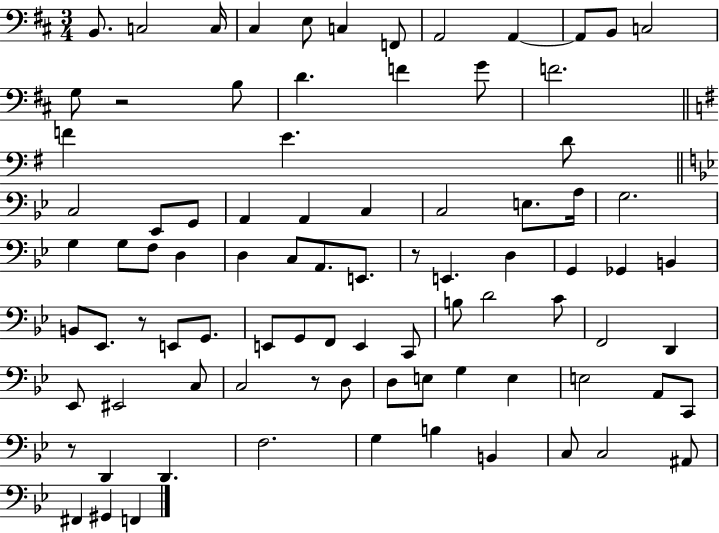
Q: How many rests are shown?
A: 5